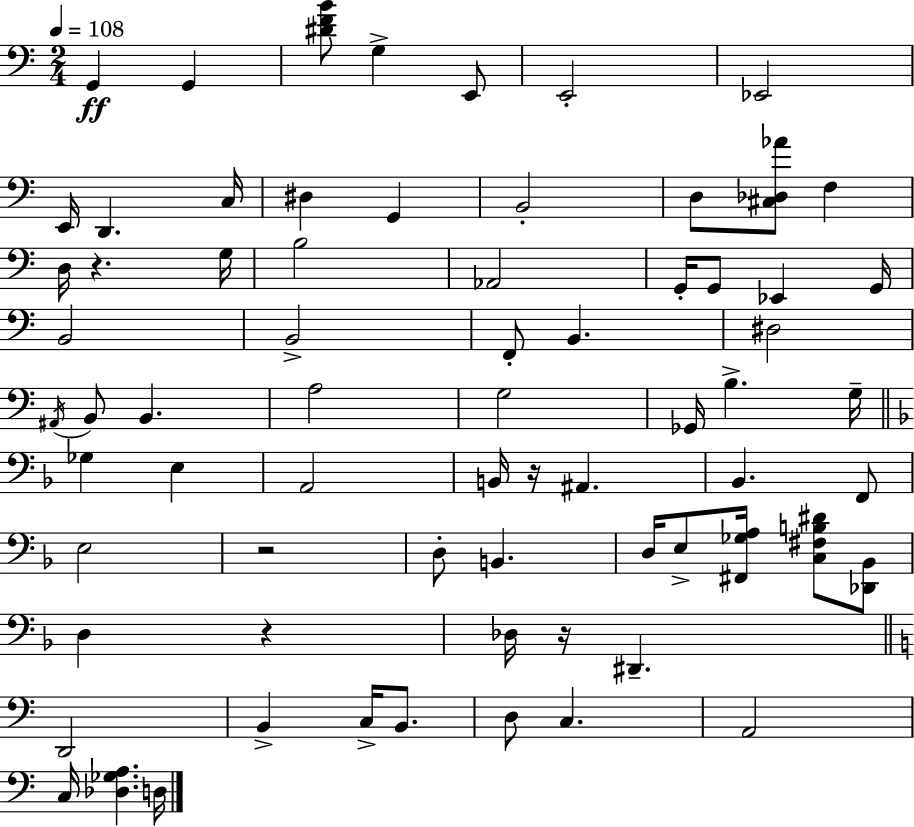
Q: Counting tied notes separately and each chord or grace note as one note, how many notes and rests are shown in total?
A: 70